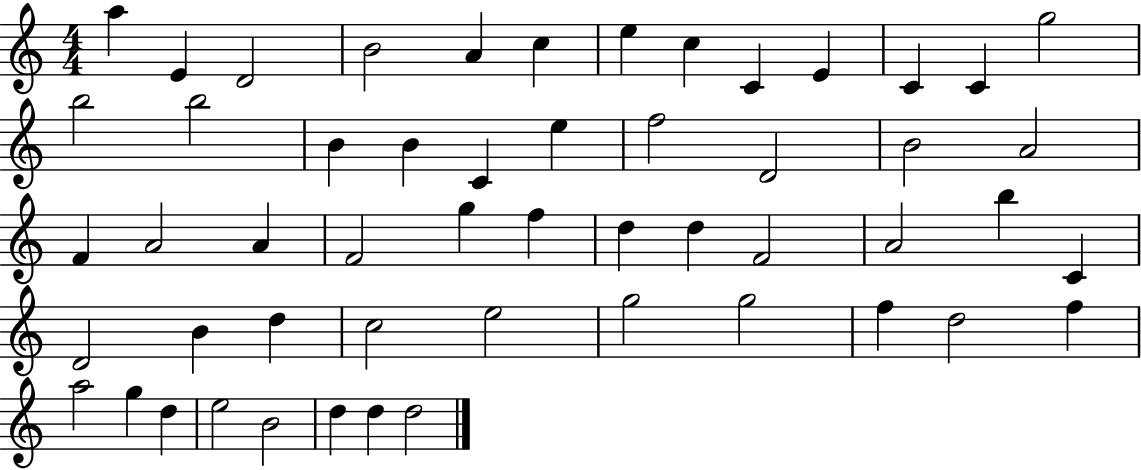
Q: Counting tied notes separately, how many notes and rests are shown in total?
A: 53